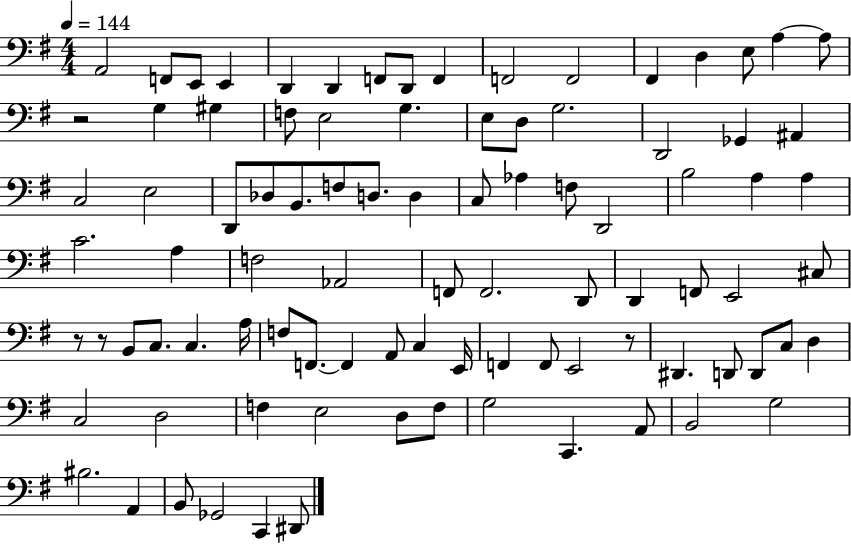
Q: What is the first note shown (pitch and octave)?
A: A2